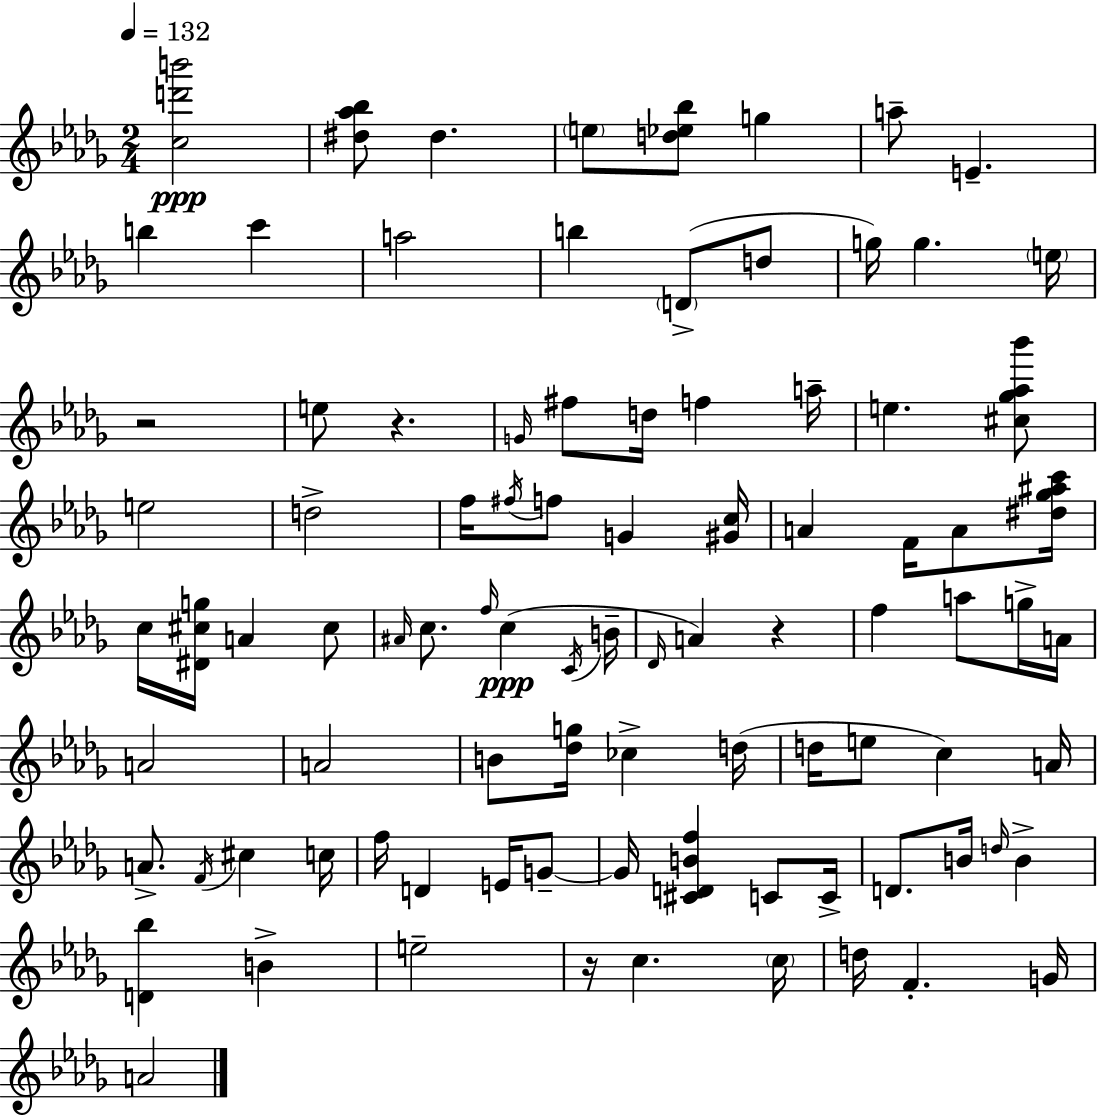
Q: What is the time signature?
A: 2/4